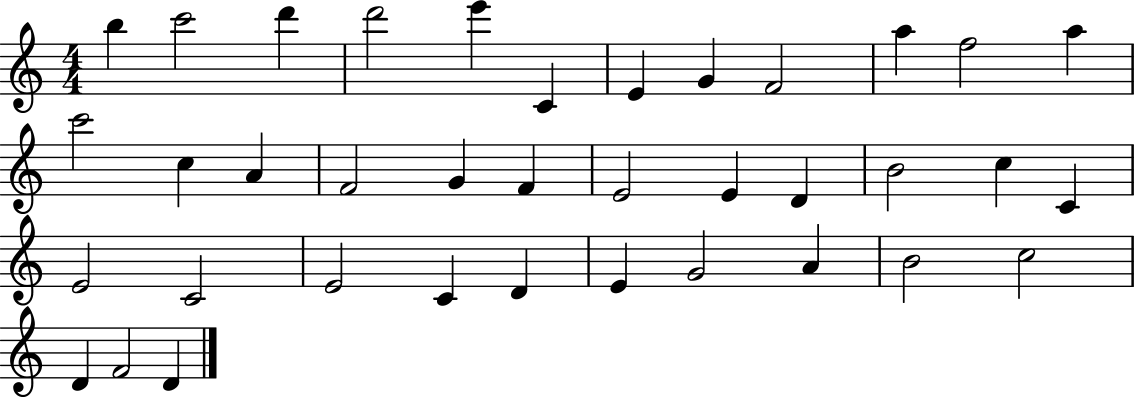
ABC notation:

X:1
T:
M:4/4
L:1/8
K:C
b2 c'4 d'2 | d'4 e'2 C2 | E2 G2 F4 | a2 f4 a2 |
c'4 c2 A2 | F4 G2 F2 | E4 E2 D2 | B4 c2 C2 |
E4 C4 | E4 C2 D2 | E2 G4 A2 | B4 c4 |
D2 F4 D2 |]